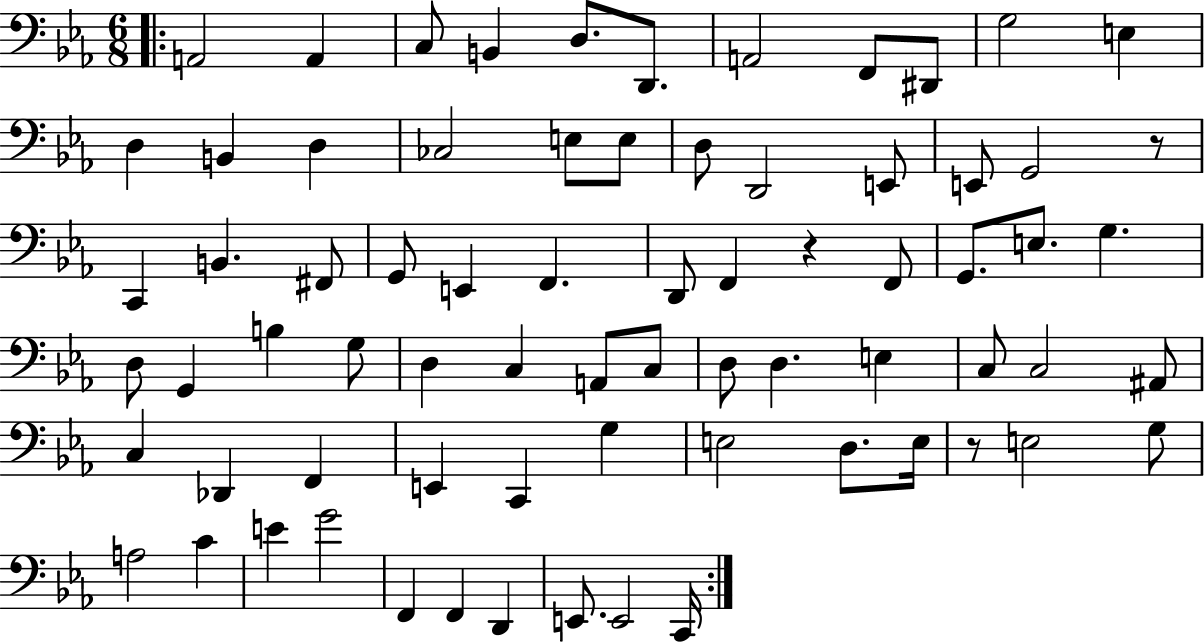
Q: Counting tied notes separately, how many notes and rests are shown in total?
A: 72